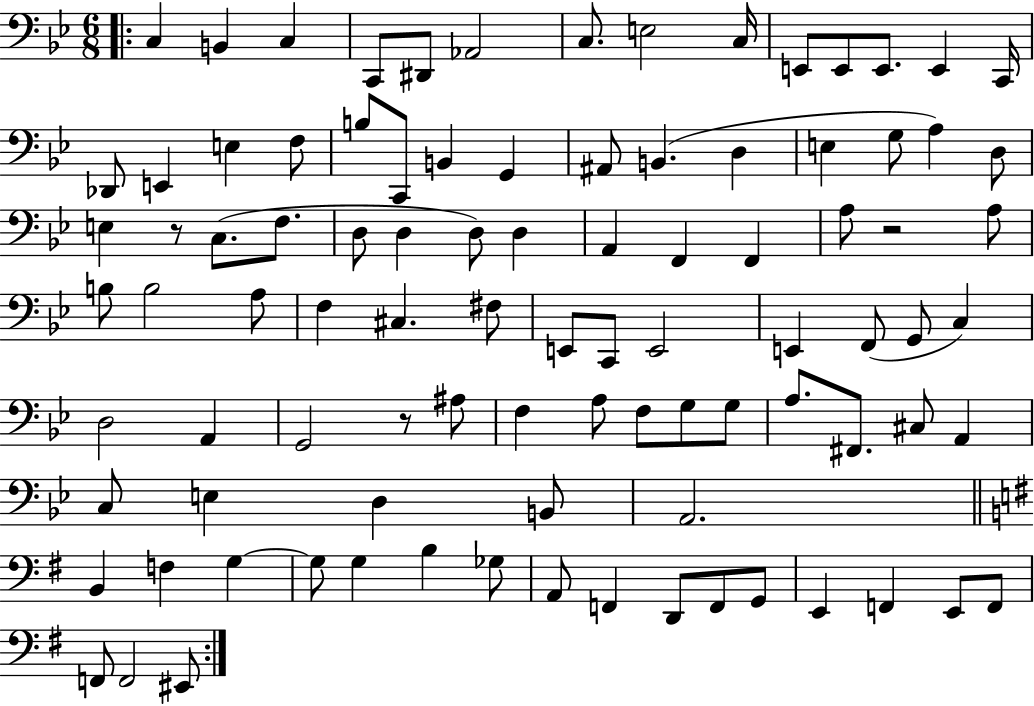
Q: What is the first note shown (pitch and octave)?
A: C3